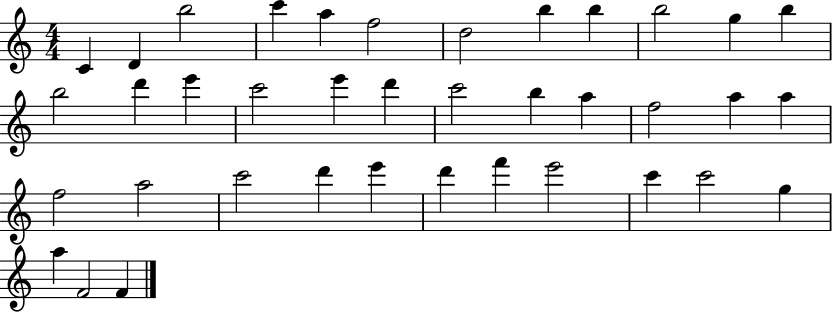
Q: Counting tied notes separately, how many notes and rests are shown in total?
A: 38